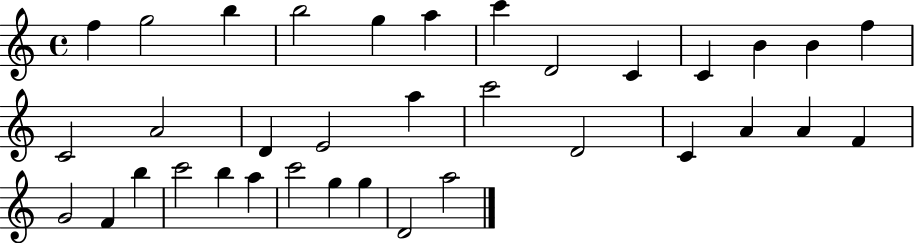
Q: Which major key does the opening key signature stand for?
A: C major